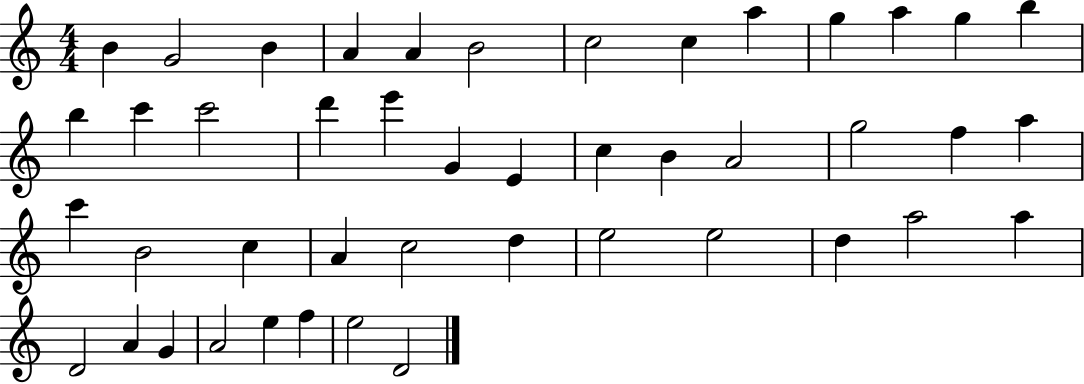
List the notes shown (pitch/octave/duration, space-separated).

B4/q G4/h B4/q A4/q A4/q B4/h C5/h C5/q A5/q G5/q A5/q G5/q B5/q B5/q C6/q C6/h D6/q E6/q G4/q E4/q C5/q B4/q A4/h G5/h F5/q A5/q C6/q B4/h C5/q A4/q C5/h D5/q E5/h E5/h D5/q A5/h A5/q D4/h A4/q G4/q A4/h E5/q F5/q E5/h D4/h